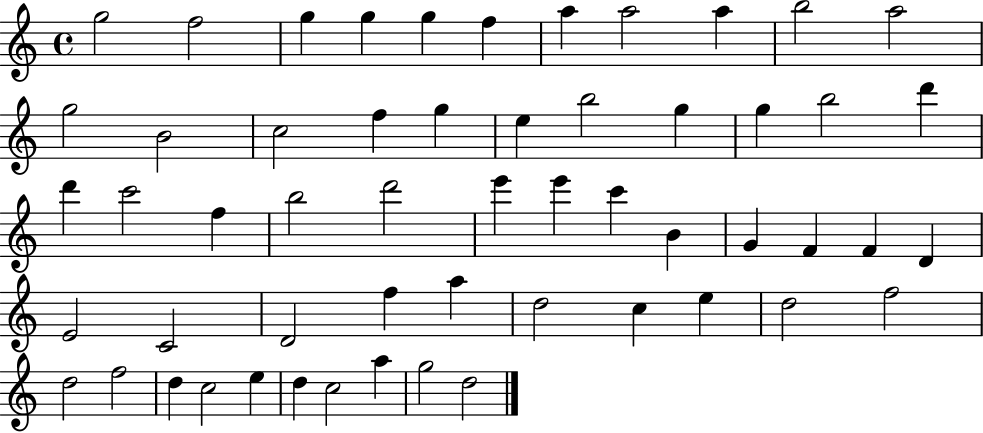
G5/h F5/h G5/q G5/q G5/q F5/q A5/q A5/h A5/q B5/h A5/h G5/h B4/h C5/h F5/q G5/q E5/q B5/h G5/q G5/q B5/h D6/q D6/q C6/h F5/q B5/h D6/h E6/q E6/q C6/q B4/q G4/q F4/q F4/q D4/q E4/h C4/h D4/h F5/q A5/q D5/h C5/q E5/q D5/h F5/h D5/h F5/h D5/q C5/h E5/q D5/q C5/h A5/q G5/h D5/h